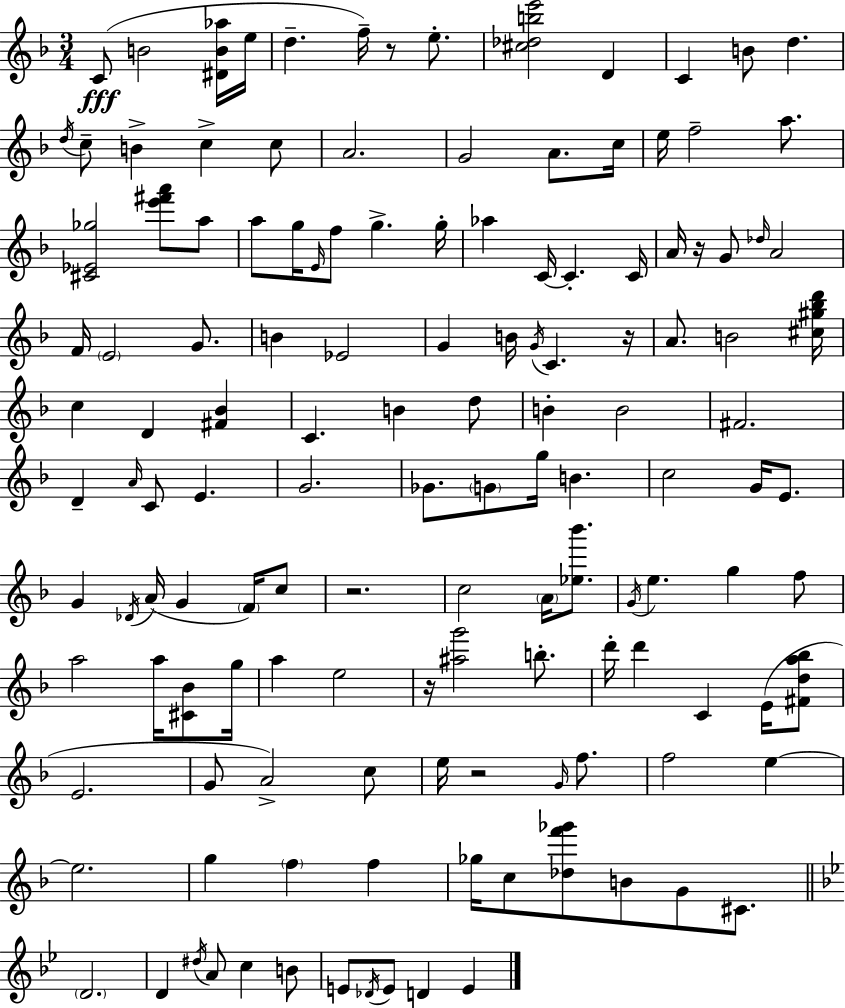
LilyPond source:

{
  \clef treble
  \numericTimeSignature
  \time 3/4
  \key f \major
  c'8(\fff b'2 <dis' b' aes''>16 e''16 | d''4.-- f''16--) r8 e''8.-. | <cis'' des'' b'' e'''>2 d'4 | c'4 b'8 d''4. | \break \acciaccatura { d''16 } c''8-- b'4-> c''4-> c''8 | a'2. | g'2 a'8. c''16 | e''16 f''2-- a''8. | \break <cis' ees' ges''>2 <e''' fis''' a'''>8 a''8 | a''8 g''16 \grace { e'16 } f''8 g''4.-> g''16-. | aes''4 c'16~ c'4.-. c'16 | a'16 r16 g'8 \grace { des''16 } a'2 | \break f'16 \parenthesize e'2 g'8. | b'4 ees'2 | g'4 b'16 \acciaccatura { g'16 } c'4. r16 | a'8. b'2 <cis'' gis'' bes'' d'''>16 | \break c''4 d'4 <fis' bes'>4 | c'4. b'4 d''8 | b'4-. b'2 | fis'2. | \break d'4-- \grace { a'16 } c'8 e'4. | g'2. | ges'8. \parenthesize g'8 g''16 b'4. | c''2 g'16 e'8. | \break g'4 \acciaccatura { des'16 } a'16( g'4 \parenthesize f'16) c''8 | r2. | c''2 \parenthesize a'16 <ees'' bes'''>8. | \acciaccatura { g'16 } e''4. g''4 f''8 | \break a''2 a''16 <cis' bes'>8 g''16 | a''4 e''2 | r16 <ais'' g'''>2 b''8.-. | d'''16-. d'''4 c'4 e'16( <fis' d'' a'' bes''>8 | \break e'2. | g'8 a'2->) c''8 | e''16 r2 \grace { g'16 } f''8. | f''2 e''4~ | \break e''2. | g''4 \parenthesize f''4 f''4 | ges''16 c''8 <des'' f''' ges'''>8 b'8 g'8 cis'8. | \bar "||" \break \key g \minor \parenthesize d'2. | d'4 \acciaccatura { dis''16 } a'8 c''4 b'8 | e'8 \acciaccatura { des'16 } e'8 d'4 e'4 | \bar "|."
}